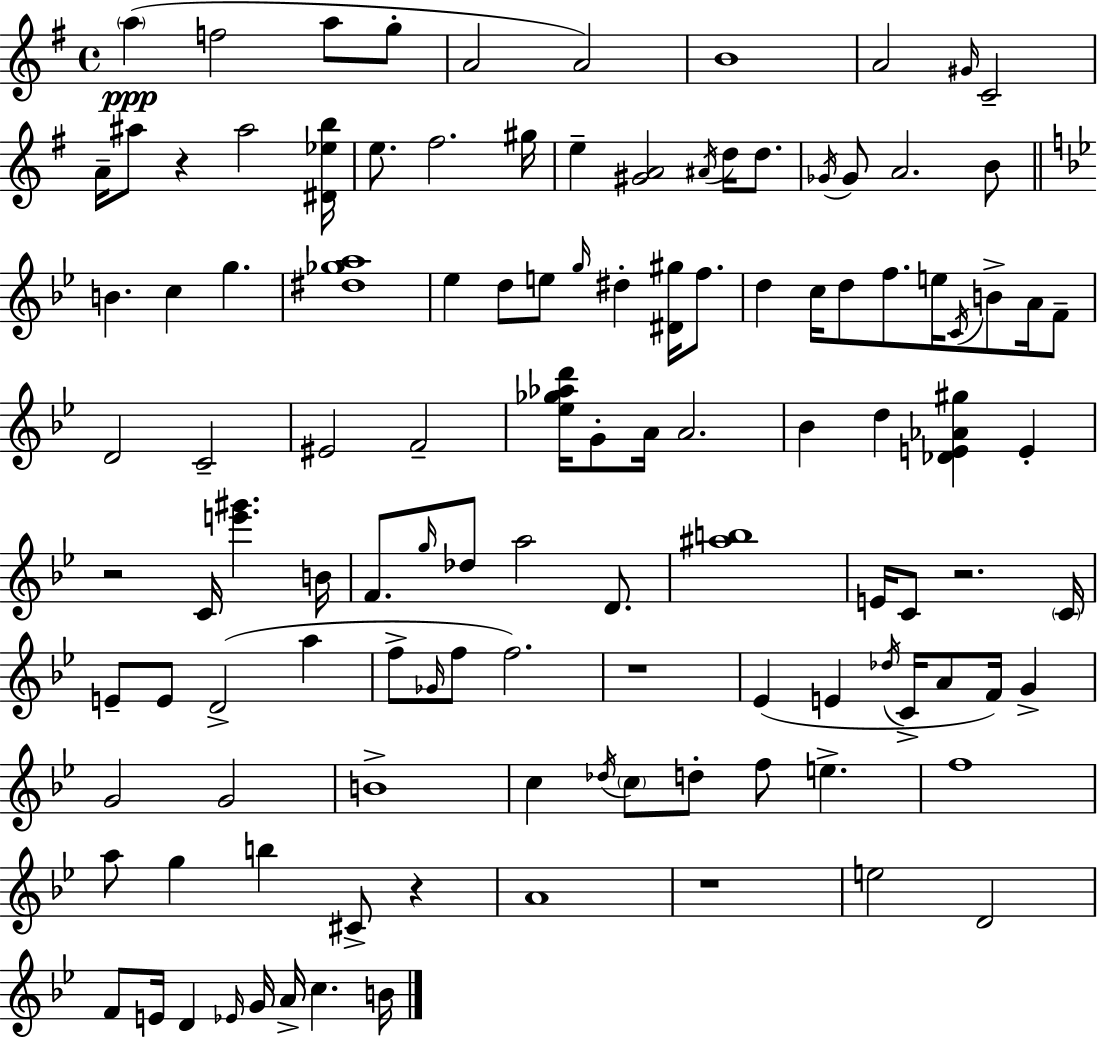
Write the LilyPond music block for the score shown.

{
  \clef treble
  \time 4/4
  \defaultTimeSignature
  \key g \major
  \parenthesize a''4(\ppp f''2 a''8 g''8-. | a'2 a'2) | b'1 | a'2 \grace { gis'16 } c'2-- | \break a'16-- ais''8 r4 ais''2 <dis' ees'' b''>16 | e''8. fis''2. gis''16 | e''4-- <gis' a'>2 \acciaccatura { ais'16 } d''16 d''8. | \acciaccatura { ges'16 } ges'8 a'2. b'8 | \break \bar "||" \break \key g \minor b'4. c''4 g''4. | <dis'' ges'' a''>1 | ees''4 d''8 e''8 \grace { g''16 } dis''4-. <dis' gis''>16 f''8. | d''4 c''16 d''8 f''8. e''16 \acciaccatura { c'16 } b'8-> a'16 f'8-- | \break d'2 c'2-- | eis'2 f'2-- | <ees'' ges'' aes'' d'''>16 g'8-. a'16 a'2. | bes'4 d''4 <des' e' aes' gis''>4 e'4-. | \break r2 c'16 <e''' gis'''>4. b'16 | f'8. \grace { g''16 } des''8 a''2 d'8. | <ais'' b''>1 | e'16 c'8 r2. \parenthesize c'16 | \break e'8-- e'8 d'2->( a''4 | f''8-> \grace { ges'16 } f''8 f''2.) | r1 | ees'4( e'4 \acciaccatura { des''16 } c'16-> a'8 f'16) g'4-> | \break g'2 g'2 | b'1-> | c''4 \acciaccatura { des''16 } \parenthesize c''8 d''8-. f''8 e''4.-> | f''1 | \break a''8 g''4 b''4 cis'8-> r4 | a'1 | r1 | e''2 d'2 | \break f'8 e'16 d'4 \grace { ees'16 } g'16 a'16-> c''4. b'16 | \bar "|."
}